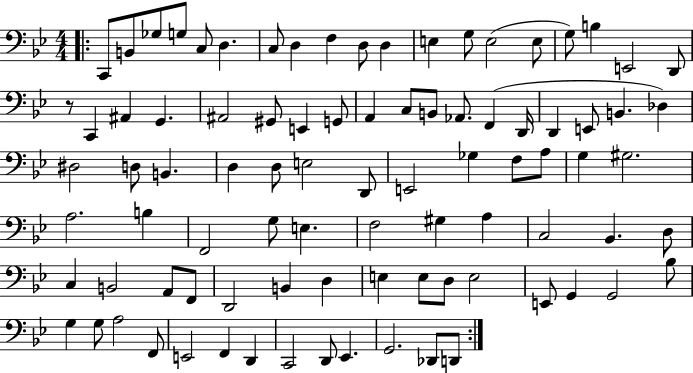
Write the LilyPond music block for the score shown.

{
  \clef bass
  \numericTimeSignature
  \time 4/4
  \key bes \major
  \repeat volta 2 { \bar ".|:" c,8 b,8 ges8 g8 c8 d4. | c8 d4 f4 d8 d4 | e4 g8 e2( e8 | g8) b4 e,2 d,8 | \break r8 c,4 ais,4 g,4. | ais,2 gis,8 e,4 g,8 | a,4 c8 b,8 aes,8. f,4( d,16 | d,4 e,8 b,4. des4) | \break dis2 d8 b,4. | d4 d8 e2 d,8 | e,2 ges4 f8 a8 | g4 gis2. | \break a2. b4 | f,2 g8 e4. | f2 gis4 a4 | c2 bes,4. d8 | \break c4 b,2 a,8 f,8 | d,2 b,4 d4 | e4 e8 d8 e2 | e,8 g,4 g,2 bes8 | \break g4 g8 a2 f,8 | e,2 f,4 d,4 | c,2 d,8 ees,4. | g,2. des,8 d,8 | \break }
}